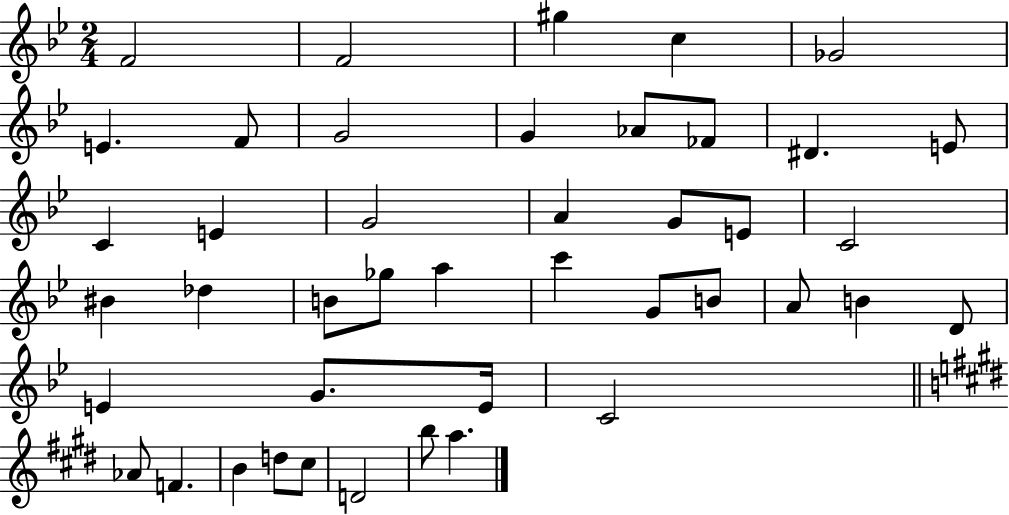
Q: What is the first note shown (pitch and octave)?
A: F4